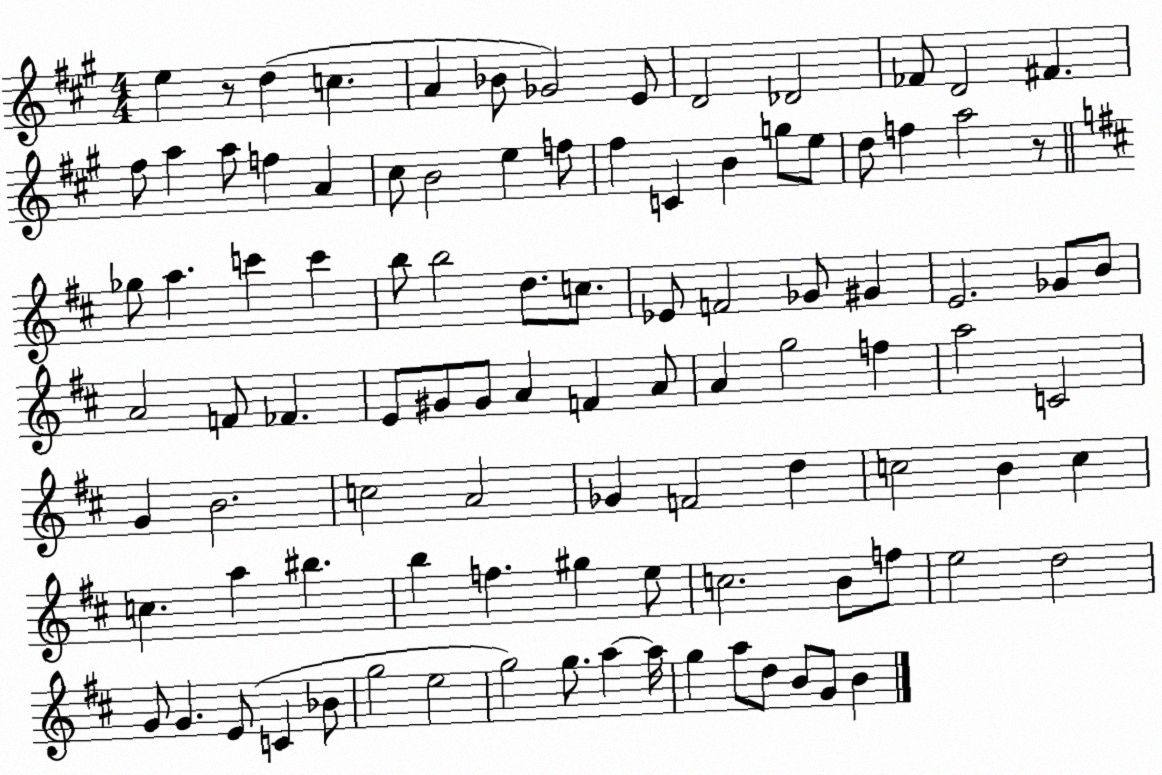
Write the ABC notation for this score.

X:1
T:
M:4/4
L:1/8
K:A
e2 z (d2 =c3 | A2 _B _G4) E | D4 _D4 | _F D4 ^F3 |
f a2 a =f2 A2 | c B4 e2 =f | f2 =C2 B2 =g e | d =f2 a4 z ||
K:D
_g a3 =c'2 =c'2 | b b4 d3/2 =c3/2 | _E =F4 _G ^G2 | E6 _G B |
A4 =F _F3 | E ^G ^G A2 =F2 A | A2 g4 =f2 | a4 =C4 |
G2 B6 | =c4 A4 | _G2 =F4 d2 | =c4 B2 =c2 |
=c3 a2 ^b3 | b2 =f3 ^g2 e | =c6 B =f | e4 d4 |
G G3 (E =C2 _B | g4 e4 | g4) g3/2 a2- a/2 | g2 a d B G B2 |]